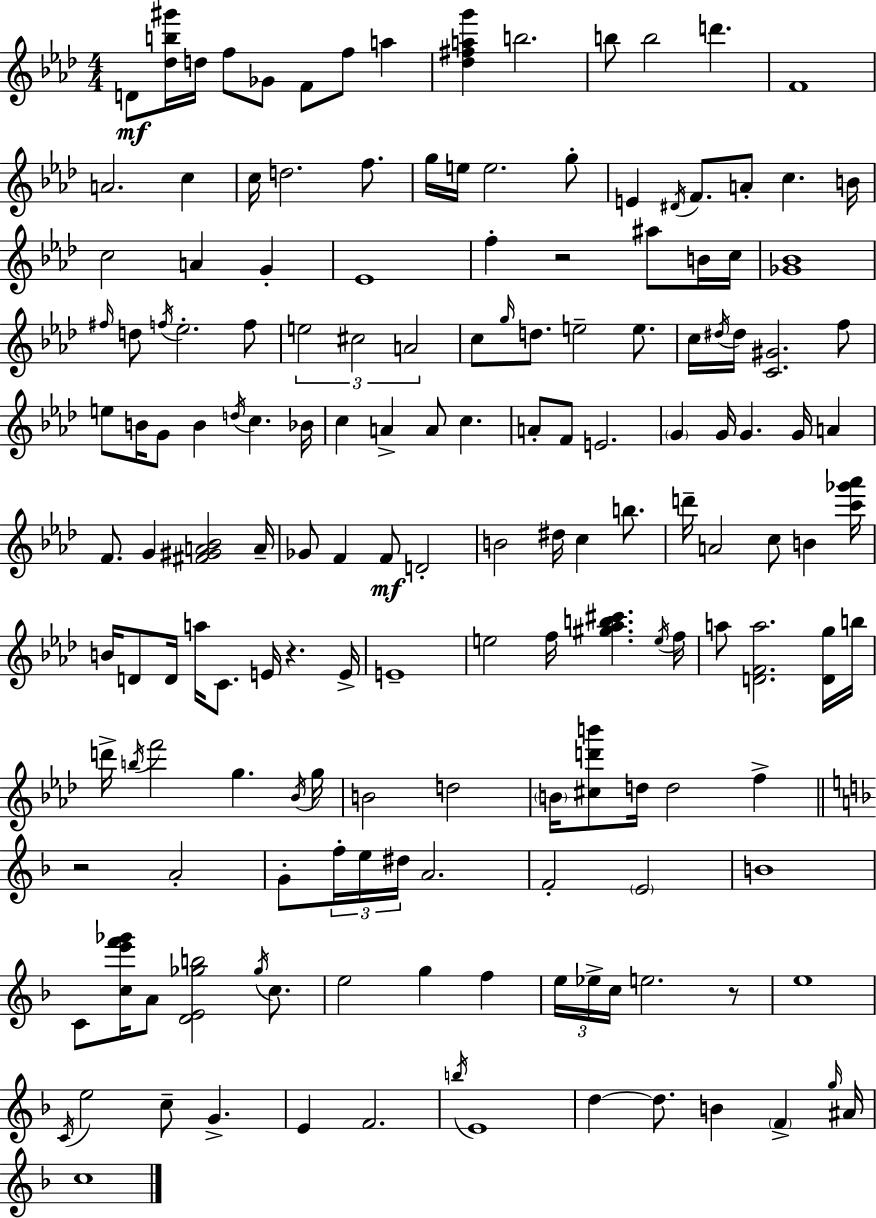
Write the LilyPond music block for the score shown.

{
  \clef treble
  \numericTimeSignature
  \time 4/4
  \key aes \major
  d'8\mf <des'' b'' gis'''>16 d''16 f''8 ges'8 f'8 f''8 a''4 | <des'' fis'' a'' g'''>4 b''2. | b''8 b''2 d'''4. | f'1 | \break a'2. c''4 | c''16 d''2. f''8. | g''16 e''16 e''2. g''8-. | e'4 \acciaccatura { dis'16 } f'8. a'8-. c''4. b'16 | \break c''2 a'4 g'4-. | ees'1 | f''4-. r2 ais''8 b'16 c''16 | <ges' bes'>1 | \break \grace { fis''16 } d''8 \acciaccatura { f''16 } ees''2.-. f''8 | \tuplet 3/2 { e''2 cis''2 a'2 } | c''8 \grace { g''16 } d''8. e''2-- e''8. | c''16 \acciaccatura { dis''16 } dis''16 <c' gis'>2. f''8 | \break e''8 b'16 g'8 b'4 \acciaccatura { d''16 } c''4. bes'16 | c''4 a'4-> a'8 c''4. | a'8-. f'8 e'2. | \parenthesize g'4 g'16 g'4. g'16 a'4 | \break f'8. g'4 <fis' gis' a' bes'>2 a'16-- | ges'8 f'4 f'8\mf d'2-. | b'2 dis''16 c''4 b''8. | d'''16-- a'2 c''8 b'4 <c''' ges''' aes'''>16 | \break b'16 d'8 d'16 a''16 c'8. e'16 r4. e'16-> | e'1-- | e''2 f''16 <gis'' aes'' b'' cis'''>4. \acciaccatura { e''16 } f''16 | a''8 <d' f' a''>2. <d' g''>16 b''16 | \break d'''16-> \acciaccatura { b''16 } f'''2 g''4. \acciaccatura { bes'16 } g''16 | b'2 d''2 | \parenthesize b'16 <cis'' d''' b'''>8 d''16 d''2 f''4-> | \bar "||" \break \key f \major r2 a'2-. | g'8-. \tuplet 3/2 { f''16-. e''16 dis''16 } a'2. | f'2-. \parenthesize e'2 | b'1 | \break c'8 <c'' e''' f''' ges'''>16 a'8 <d' e' ges'' b''>2 \acciaccatura { ges''16 } c''8. | e''2 g''4 f''4 | \tuplet 3/2 { e''16 ees''16-> c''16 } e''2. r8 | e''1 | \break \acciaccatura { c'16 } e''2 c''8-- g'4.-> | e'4 f'2. | \acciaccatura { b''16 } e'1 | d''4~ d''8. b'4 \parenthesize f'4-> \grace { g''16 } ais'16 | \break c''1 | \bar "|."
}